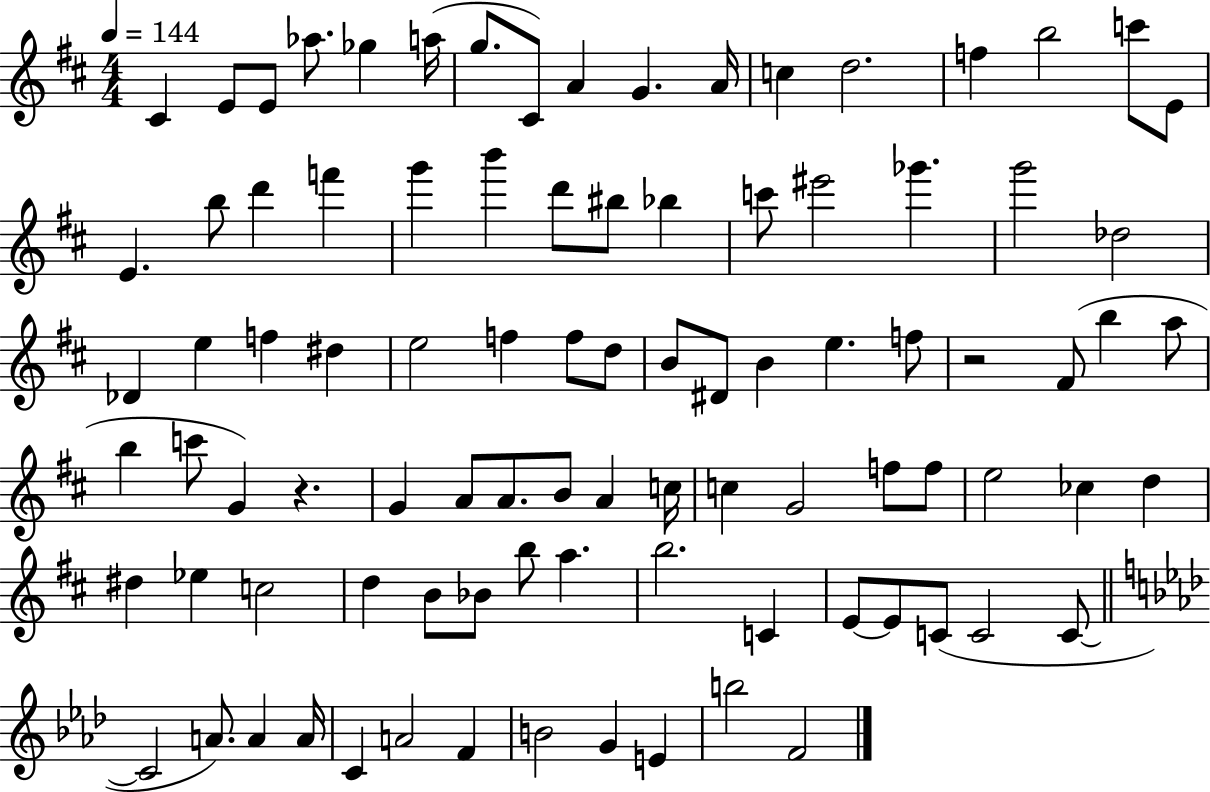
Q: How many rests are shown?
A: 2